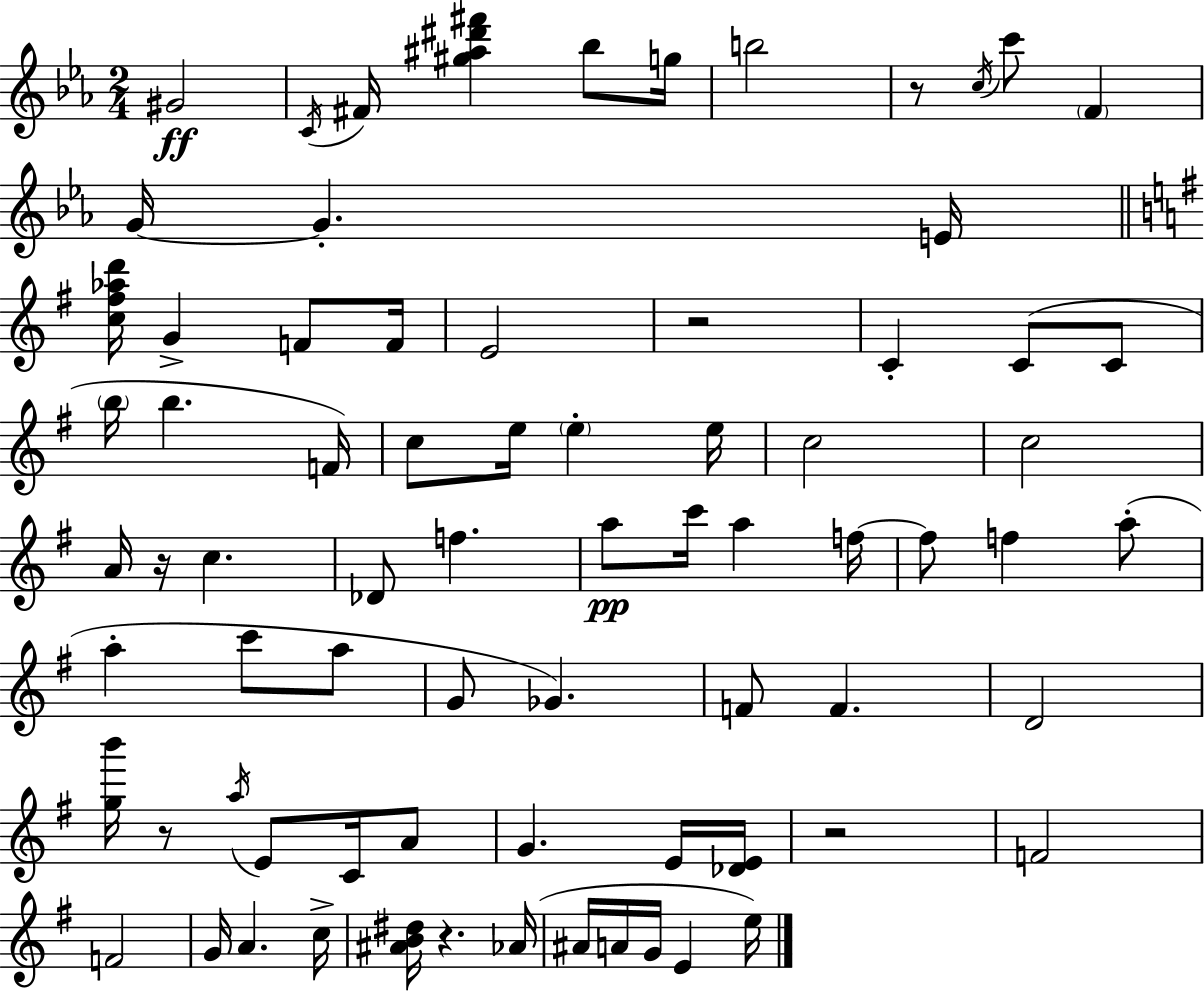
{
  \clef treble
  \numericTimeSignature
  \time 2/4
  \key ees \major
  gis'2\ff | \acciaccatura { c'16 } fis'16 <gis'' ais'' dis''' fis'''>4 bes''8 g''16 | b''2 | r8 \acciaccatura { c''16 } c'''8 \parenthesize f'4 | \break g'16~ g'4.-. e'16 | \bar "||" \break \key e \minor <c'' fis'' aes'' d'''>16 g'4-> f'8 f'16 | e'2 | r2 | c'4-. c'8( c'8 | \break \parenthesize b''16 b''4. f'16) | c''8 e''16 \parenthesize e''4-. e''16 | c''2 | c''2 | \break a'16 r16 c''4. | des'8 f''4. | a''8\pp c'''16 a''4 f''16~ | f''8 f''4 a''8-.( | \break a''4-. c'''8 a''8 | g'8 ges'4.) | f'8 f'4. | d'2 | \break <g'' b'''>16 r8 \acciaccatura { a''16 } e'8 c'16 a'8 | g'4. e'16 <des' e'>16 | r2 | f'2 | \break f'2 | g'16 a'4. c''16-> | <ais' b' dis''>16 r4. aes'16( | ais'16 a'16 g'16 e'4 e''16) | \break \bar "|."
}